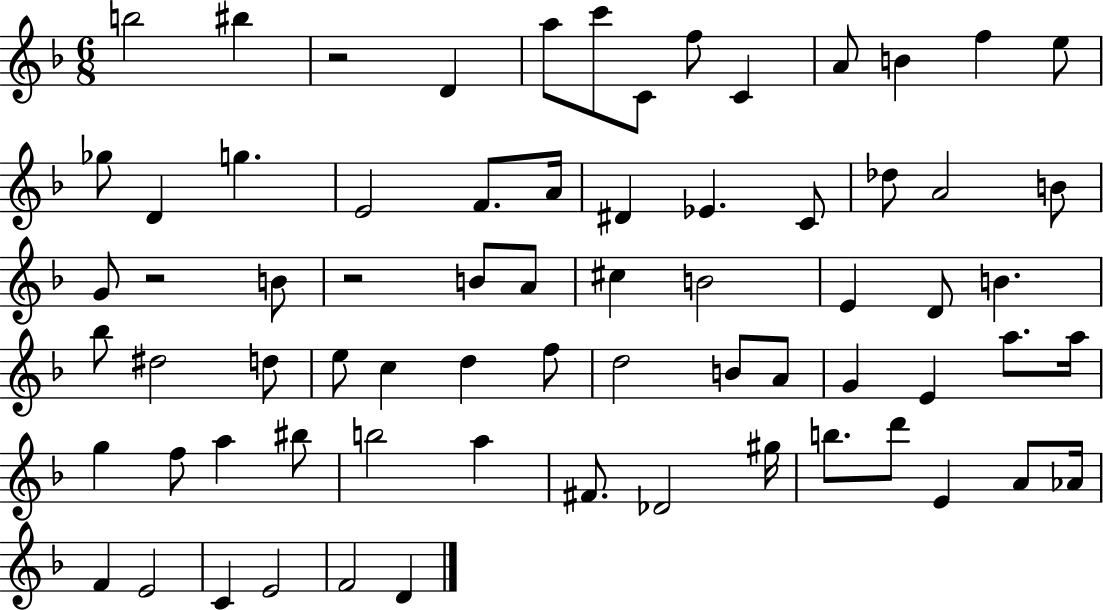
B5/h B#5/q R/h D4/q A5/e C6/e C4/e F5/e C4/q A4/e B4/q F5/q E5/e Gb5/e D4/q G5/q. E4/h F4/e. A4/s D#4/q Eb4/q. C4/e Db5/e A4/h B4/e G4/e R/h B4/e R/h B4/e A4/e C#5/q B4/h E4/q D4/e B4/q. Bb5/e D#5/h D5/e E5/e C5/q D5/q F5/e D5/h B4/e A4/e G4/q E4/q A5/e. A5/s G5/q F5/e A5/q B#5/e B5/h A5/q F#4/e. Db4/h G#5/s B5/e. D6/e E4/q A4/e Ab4/s F4/q E4/h C4/q E4/h F4/h D4/q